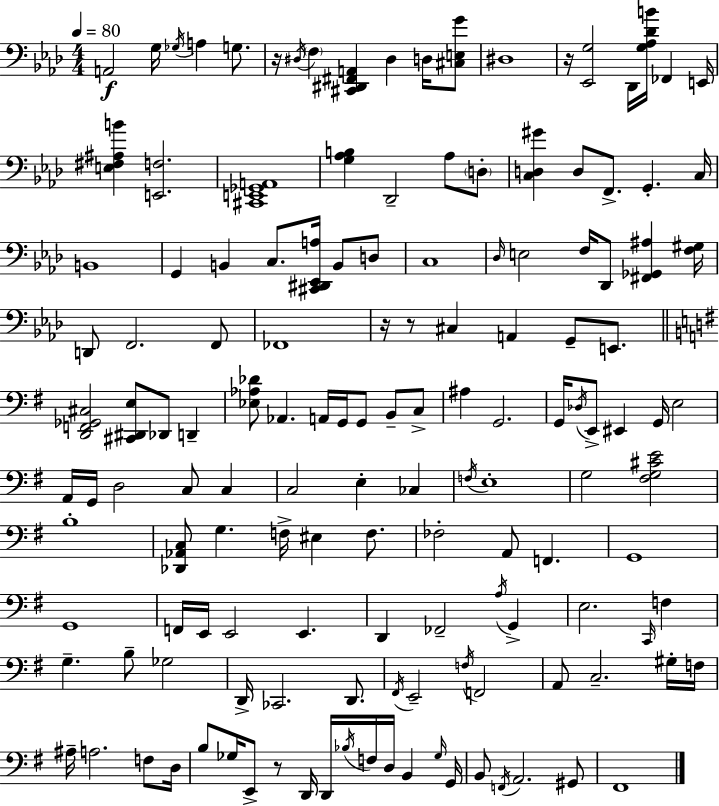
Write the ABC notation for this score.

X:1
T:
M:4/4
L:1/8
Q:1/4=80
K:Fm clef=bass
!f!=A,,4 G,/2 {/_G,/2} =A,2 =G,3/2 | z/2 {/^D,/2} F,2 [^C,,^D,,^F,,=A,,]2 ^D,2 =D,/2 [^C,=E,G] | ^D,8 | z/2 [E,,G,]4 D,,/2 [G,A,D=B]/2 _F,,2 =E,,/2 |
[=E,^F,^A,=B]2 [=E,,=F,]6 | [^C,,=E,,_G,,=A,,]8 | [G,A,=B,]2 !tenuto!D,,4 A, .=D, | [C,=D,^G]2 =D, !accent!F,,3/2 .=G,,3 C,/2 |
=B,,8 | G,,2 =B,,2 C,3/2 [^C,,^D,,E,,=A,]/2 =B,, =D, | C,8 | {D,/2} =E,4 F,/2 D,, [^F,,_G,,^A,]2 [=F,^G,]/2 |
=D,, F,,6 F,, | _F,,8 | z/2 z ^C,2 =A,,2 !tenuto!G,, =E,,3/2 ||
K:G clef=bass
[D,,=F,,_G,,^C,]4 [^C,,^D,,E,] _D,, !tenuto!=D,,2 | [_E,_A,_D] _A,,3 =A,,/2 G,,/2 G,, !tenuto!B,, !accent!C, | ^A,2 G,,6 | G,,/2 {/_D,/2} !accent!E,, ^E,,2 G,,/2 =E,4 |
A,,/2 G,,/2 D,4 C, C,2 | C,4 .E,2 _C,2 | {/=F,/2} .E,8 | G,4 [F,G,^CE]4 |
.B,8 | [_D,,_A,,C,] G,3 !accent!=F,/2 ^E,2 =F,3/2 | ._F,4 A,, =F,,3 | G,,8 |
G,,8 | =F,,/2 E,,/2 E,,4 E,,3 | D,,2 !tenuto!_F,,4 {/A,/2} !accent!G,,2 | E,6 {C,,/2} =F,2 |
!tenuto!G,3 !tenuto!B, _G,4 | !accent!D,,/2 _C,,6 D,,3/2 | {/F,,/2} !tenuto!E,,4 {/=F,/2} =F,,4 | A,, !tenuto!C,6 .^G,/2 =F,/2 |
!tenuto!^A,/2 =A,6 =F, D,/2 | B, _G,/2 !accent!E,, z D,,/2 D,,/2 {/_B,/2} =F,/2 D,/2 =B,,2 {_G,/2} =G,,/2 | B,, {/=F,,/2} A,,6 ^G,, | F,,8 |]